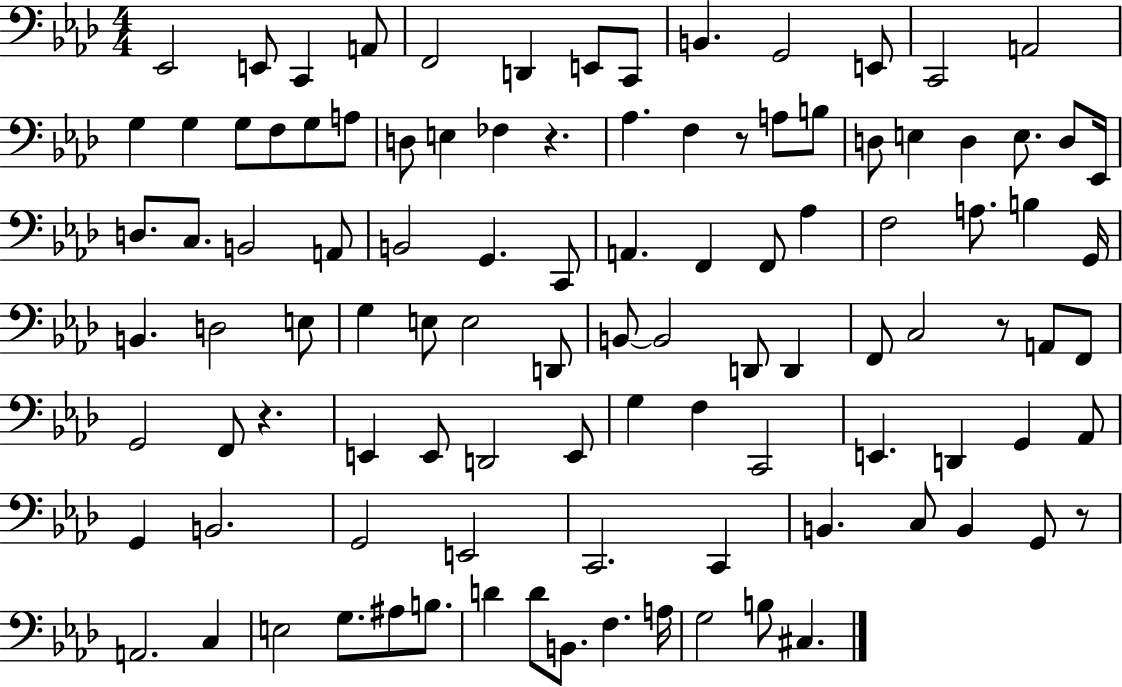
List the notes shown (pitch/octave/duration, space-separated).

Eb2/h E2/e C2/q A2/e F2/h D2/q E2/e C2/e B2/q. G2/h E2/e C2/h A2/h G3/q G3/q G3/e F3/e G3/e A3/e D3/e E3/q Fb3/q R/q. Ab3/q. F3/q R/e A3/e B3/e D3/e E3/q D3/q E3/e. D3/e Eb2/s D3/e. C3/e. B2/h A2/e B2/h G2/q. C2/e A2/q. F2/q F2/e Ab3/q F3/h A3/e. B3/q G2/s B2/q. D3/h E3/e G3/q E3/e E3/h D2/e B2/e B2/h D2/e D2/q F2/e C3/h R/e A2/e F2/e G2/h F2/e R/q. E2/q E2/e D2/h E2/e G3/q F3/q C2/h E2/q. D2/q G2/q Ab2/e G2/q B2/h. G2/h E2/h C2/h. C2/q B2/q. C3/e B2/q G2/e R/e A2/h. C3/q E3/h G3/e. A#3/e B3/e. D4/q D4/e B2/e. F3/q. A3/s G3/h B3/e C#3/q.